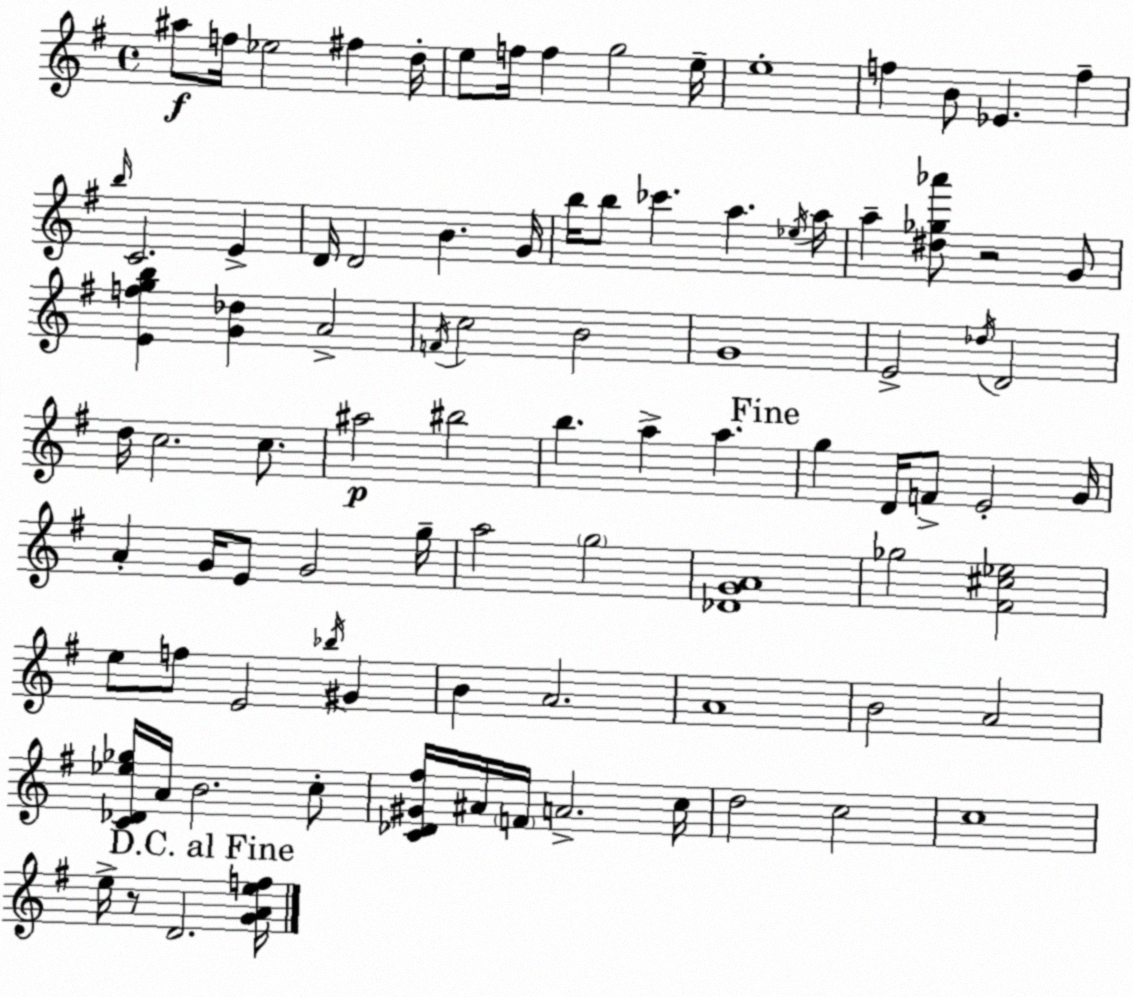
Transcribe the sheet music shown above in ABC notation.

X:1
T:
M:C
L:1/8
K:Em
!f!^a =f/2 _e4 ^f2 .d/2 | e =f/2 =f2 g4 !tenuto!e/2 | .e8 | =f2 B _E3 !tenuto!=f2 |
{b/2} C6 !accent!E2 | D/2 D4 B3 G/2 | b/2 b _c'3 a3 {/_e/2} a/2 | !tenuto!a2 [^d_g_a'] z4 =G |
[E=fgb]2 [G_d]2 !accent!A4 | {/=F/2} c4 B4 | G8 | !accent!E4 {/_d/2} =D4 |
d/2 c6 c3/2 | !p!^a4 ^b4 | b3 !accent!a2 a3 "^Fine"| g2 D/2 !accent!=F .E4 G/2 |
.A2 G/2 E G4 !tenuto!g/2 | a4 g4 | [_DGA]8 | _g4 [F^c_e]4 |
e =f E4 {/_b/2} ^G2 | B2 A6 | A8 | B4 A4 |
[C_D_e_g]/2 A/2 B6 .c | [C_D^Gf]/2 ^A/2 =F/2 !accent!=A6 c/2 | d4 c4 | c8 |
!accent!e/2 z D6 [GAe=f]/2 "^D.C. al Fine"|]